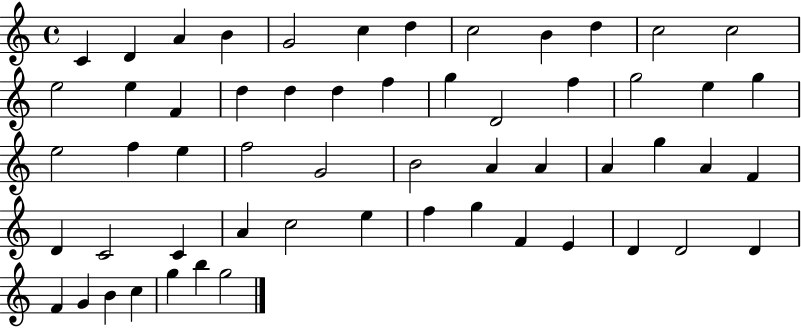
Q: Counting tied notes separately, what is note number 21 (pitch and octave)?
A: D4